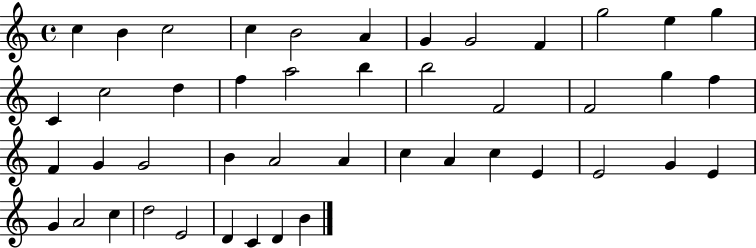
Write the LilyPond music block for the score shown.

{
  \clef treble
  \time 4/4
  \defaultTimeSignature
  \key c \major
  c''4 b'4 c''2 | c''4 b'2 a'4 | g'4 g'2 f'4 | g''2 e''4 g''4 | \break c'4 c''2 d''4 | f''4 a''2 b''4 | b''2 f'2 | f'2 g''4 f''4 | \break f'4 g'4 g'2 | b'4 a'2 a'4 | c''4 a'4 c''4 e'4 | e'2 g'4 e'4 | \break g'4 a'2 c''4 | d''2 e'2 | d'4 c'4 d'4 b'4 | \bar "|."
}